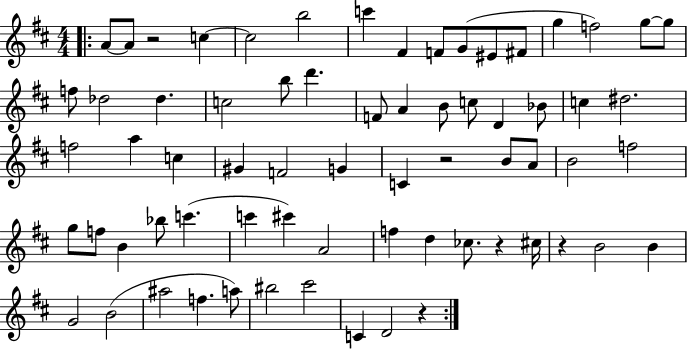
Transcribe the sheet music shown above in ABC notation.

X:1
T:
M:4/4
L:1/8
K:D
|: A- A z4 =c2- | =c4 b4 | =c'2 F2 =F (G ^E ^F | g2 =f4) g- g |
=f _d4 _d3 | =c4 b d'3 | =F A2 B =c D2 _B | =c2 ^d6 |
=f4 a2 =c2 | ^G2 =F4 =G2 | =C2 z4 B A | B4 =f4 |
g =f B2 _b (=c'3 | =c'2 ^c'2) A4 | =f2 d2 _c3/2 z2 ^c/2 | z2 B4 B2 |
G4 (B4 | ^a4 =f3 =a) | ^b4 c'4 | =C2 D4 z2 :|